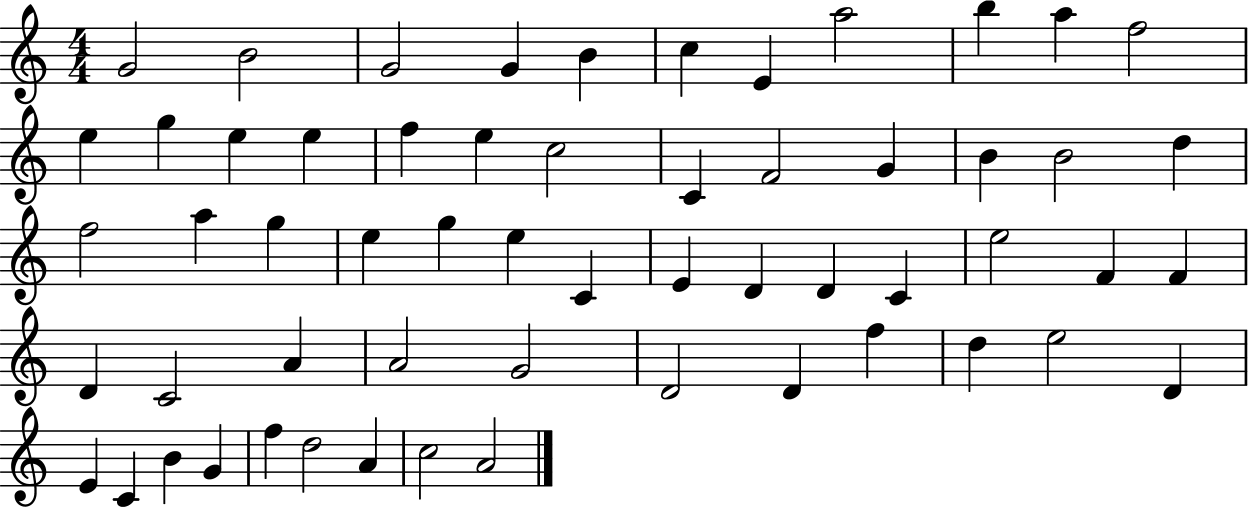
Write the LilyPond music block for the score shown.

{
  \clef treble
  \numericTimeSignature
  \time 4/4
  \key c \major
  g'2 b'2 | g'2 g'4 b'4 | c''4 e'4 a''2 | b''4 a''4 f''2 | \break e''4 g''4 e''4 e''4 | f''4 e''4 c''2 | c'4 f'2 g'4 | b'4 b'2 d''4 | \break f''2 a''4 g''4 | e''4 g''4 e''4 c'4 | e'4 d'4 d'4 c'4 | e''2 f'4 f'4 | \break d'4 c'2 a'4 | a'2 g'2 | d'2 d'4 f''4 | d''4 e''2 d'4 | \break e'4 c'4 b'4 g'4 | f''4 d''2 a'4 | c''2 a'2 | \bar "|."
}